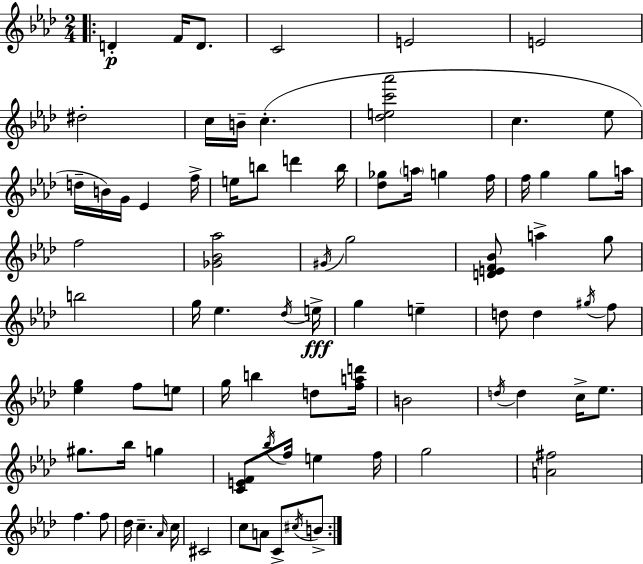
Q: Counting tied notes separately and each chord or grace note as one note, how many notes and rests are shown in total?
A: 82